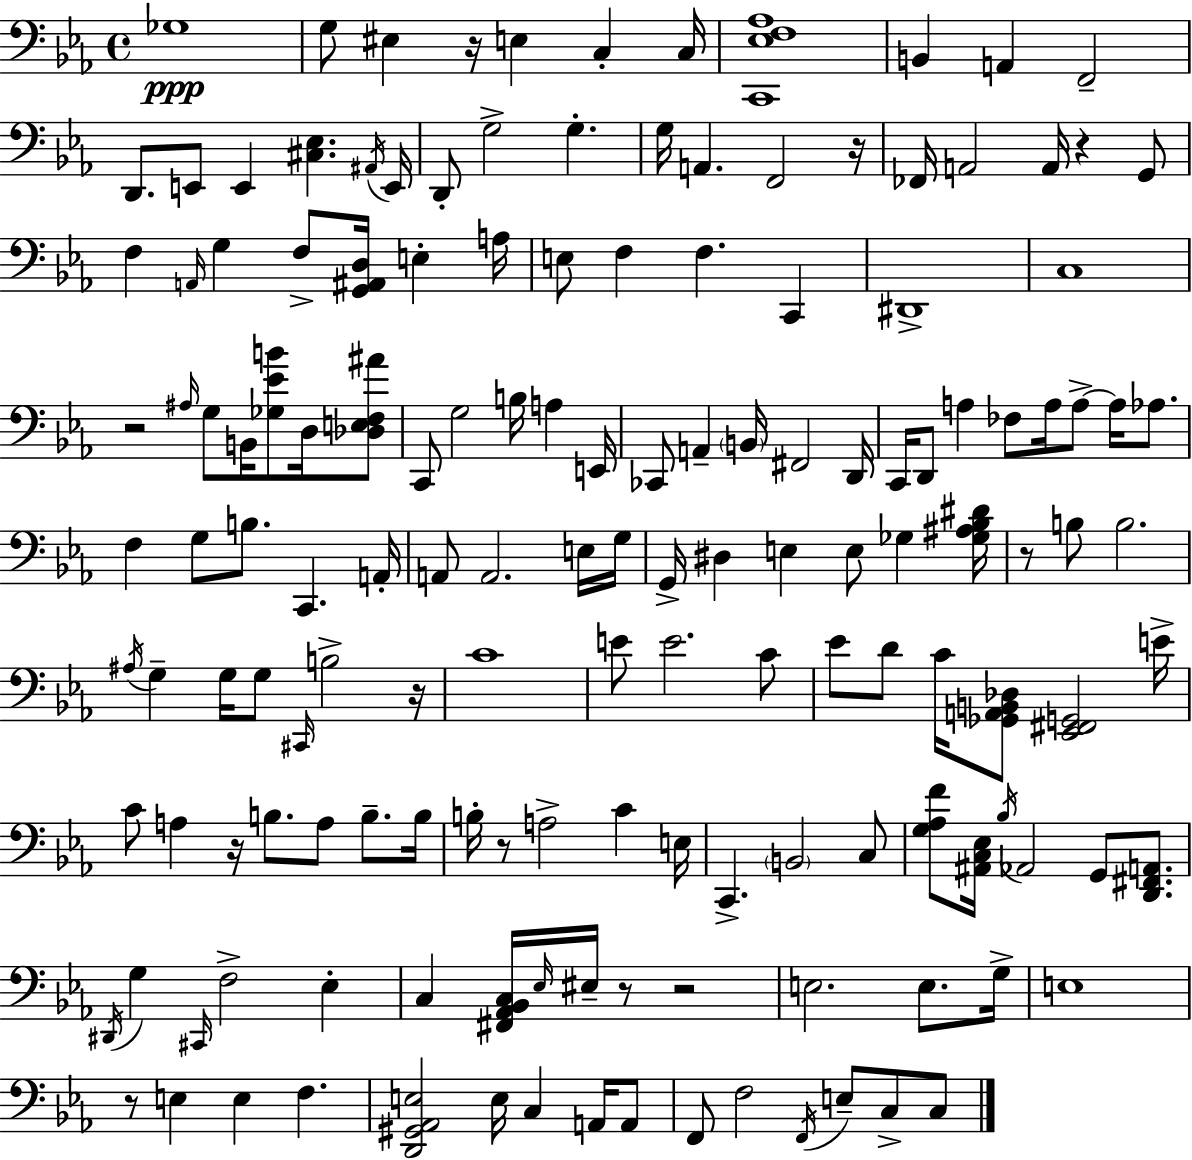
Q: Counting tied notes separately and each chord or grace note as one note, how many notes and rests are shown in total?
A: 153